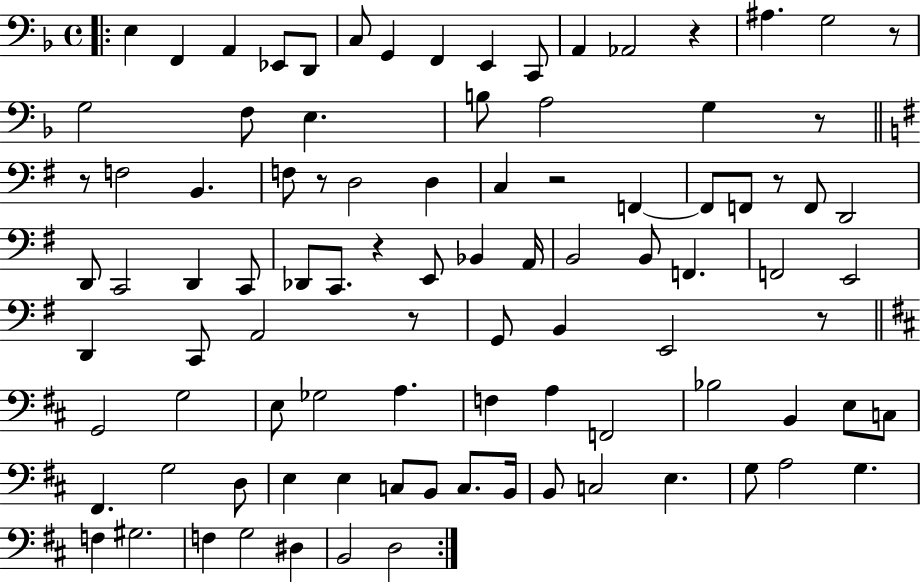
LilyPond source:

{
  \clef bass
  \time 4/4
  \defaultTimeSignature
  \key f \major
  \repeat volta 2 { \bar ".|:" e4 f,4 a,4 ees,8 d,8 | c8 g,4 f,4 e,4 c,8 | a,4 aes,2 r4 | ais4. g2 r8 | \break g2 f8 e4. | b8 a2 g4 r8 | \bar "||" \break \key e \minor r8 f2 b,4. | f8 r8 d2 d4 | c4 r2 f,4~ | f,8 f,8 r8 f,8 d,2 | \break d,8 c,2 d,4 c,8 | des,8 c,8. r4 e,8 bes,4 a,16 | b,2 b,8 f,4. | f,2 e,2 | \break d,4 c,8 a,2 r8 | g,8 b,4 e,2 r8 | \bar "||" \break \key b \minor g,2 g2 | e8 ges2 a4. | f4 a4 f,2 | bes2 b,4 e8 c8 | \break fis,4. g2 d8 | e4 e4 c8 b,8 c8. b,16 | b,8 c2 e4. | g8 a2 g4. | \break f4 gis2. | f4 g2 dis4 | b,2 d2 | }
}